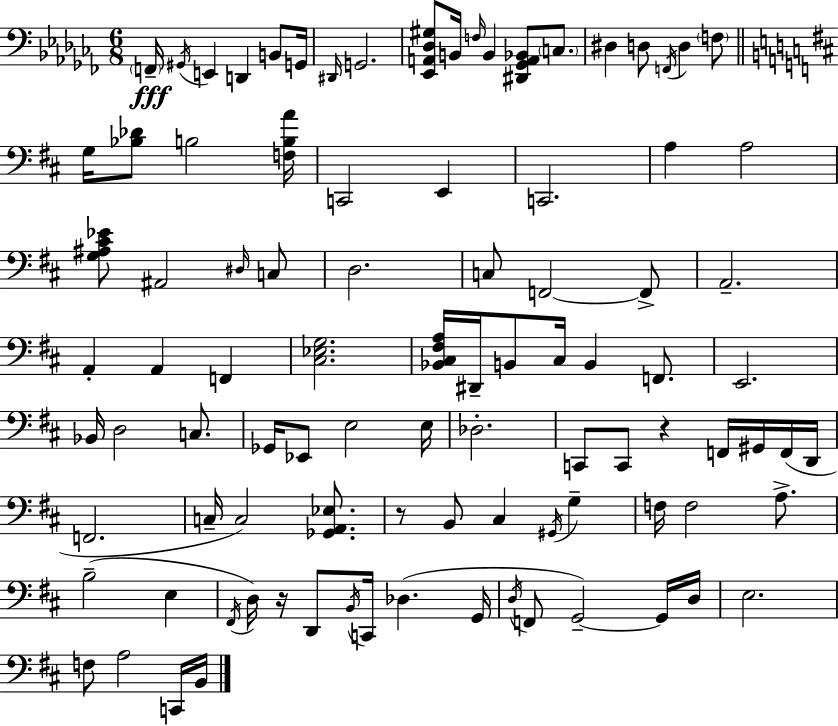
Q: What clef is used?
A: bass